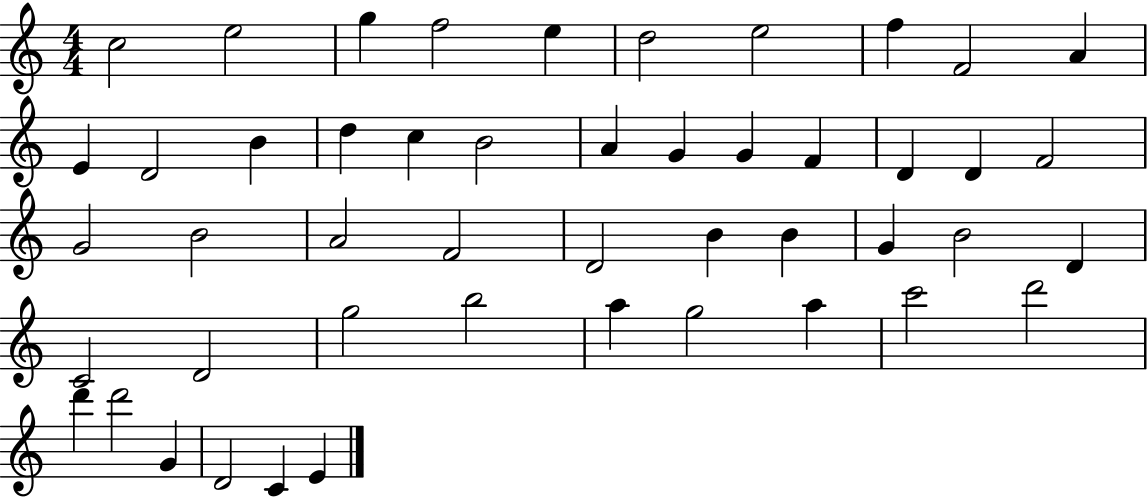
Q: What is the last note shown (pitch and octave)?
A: E4